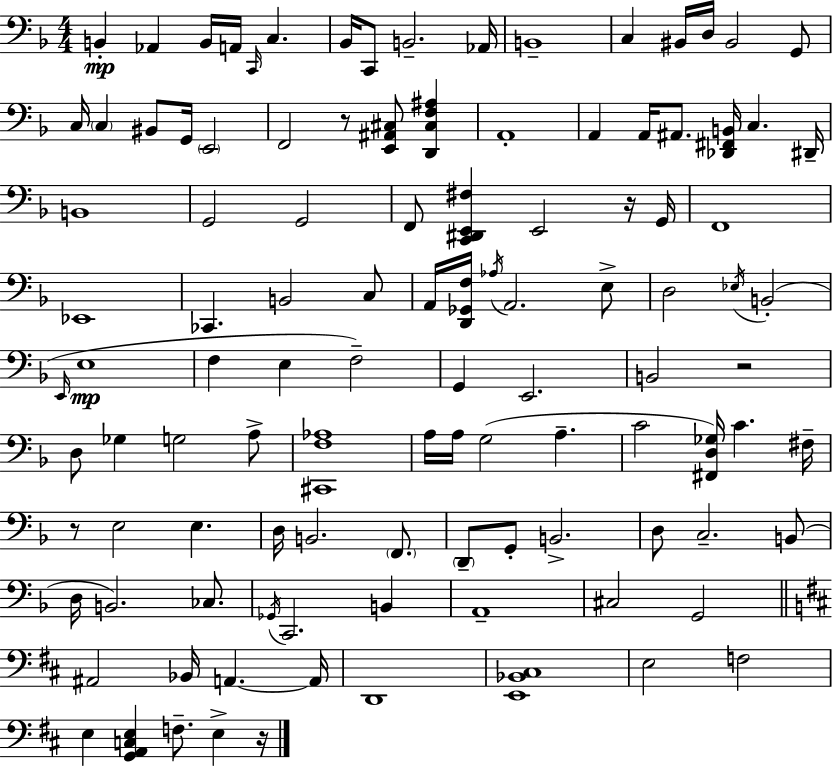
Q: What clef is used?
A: bass